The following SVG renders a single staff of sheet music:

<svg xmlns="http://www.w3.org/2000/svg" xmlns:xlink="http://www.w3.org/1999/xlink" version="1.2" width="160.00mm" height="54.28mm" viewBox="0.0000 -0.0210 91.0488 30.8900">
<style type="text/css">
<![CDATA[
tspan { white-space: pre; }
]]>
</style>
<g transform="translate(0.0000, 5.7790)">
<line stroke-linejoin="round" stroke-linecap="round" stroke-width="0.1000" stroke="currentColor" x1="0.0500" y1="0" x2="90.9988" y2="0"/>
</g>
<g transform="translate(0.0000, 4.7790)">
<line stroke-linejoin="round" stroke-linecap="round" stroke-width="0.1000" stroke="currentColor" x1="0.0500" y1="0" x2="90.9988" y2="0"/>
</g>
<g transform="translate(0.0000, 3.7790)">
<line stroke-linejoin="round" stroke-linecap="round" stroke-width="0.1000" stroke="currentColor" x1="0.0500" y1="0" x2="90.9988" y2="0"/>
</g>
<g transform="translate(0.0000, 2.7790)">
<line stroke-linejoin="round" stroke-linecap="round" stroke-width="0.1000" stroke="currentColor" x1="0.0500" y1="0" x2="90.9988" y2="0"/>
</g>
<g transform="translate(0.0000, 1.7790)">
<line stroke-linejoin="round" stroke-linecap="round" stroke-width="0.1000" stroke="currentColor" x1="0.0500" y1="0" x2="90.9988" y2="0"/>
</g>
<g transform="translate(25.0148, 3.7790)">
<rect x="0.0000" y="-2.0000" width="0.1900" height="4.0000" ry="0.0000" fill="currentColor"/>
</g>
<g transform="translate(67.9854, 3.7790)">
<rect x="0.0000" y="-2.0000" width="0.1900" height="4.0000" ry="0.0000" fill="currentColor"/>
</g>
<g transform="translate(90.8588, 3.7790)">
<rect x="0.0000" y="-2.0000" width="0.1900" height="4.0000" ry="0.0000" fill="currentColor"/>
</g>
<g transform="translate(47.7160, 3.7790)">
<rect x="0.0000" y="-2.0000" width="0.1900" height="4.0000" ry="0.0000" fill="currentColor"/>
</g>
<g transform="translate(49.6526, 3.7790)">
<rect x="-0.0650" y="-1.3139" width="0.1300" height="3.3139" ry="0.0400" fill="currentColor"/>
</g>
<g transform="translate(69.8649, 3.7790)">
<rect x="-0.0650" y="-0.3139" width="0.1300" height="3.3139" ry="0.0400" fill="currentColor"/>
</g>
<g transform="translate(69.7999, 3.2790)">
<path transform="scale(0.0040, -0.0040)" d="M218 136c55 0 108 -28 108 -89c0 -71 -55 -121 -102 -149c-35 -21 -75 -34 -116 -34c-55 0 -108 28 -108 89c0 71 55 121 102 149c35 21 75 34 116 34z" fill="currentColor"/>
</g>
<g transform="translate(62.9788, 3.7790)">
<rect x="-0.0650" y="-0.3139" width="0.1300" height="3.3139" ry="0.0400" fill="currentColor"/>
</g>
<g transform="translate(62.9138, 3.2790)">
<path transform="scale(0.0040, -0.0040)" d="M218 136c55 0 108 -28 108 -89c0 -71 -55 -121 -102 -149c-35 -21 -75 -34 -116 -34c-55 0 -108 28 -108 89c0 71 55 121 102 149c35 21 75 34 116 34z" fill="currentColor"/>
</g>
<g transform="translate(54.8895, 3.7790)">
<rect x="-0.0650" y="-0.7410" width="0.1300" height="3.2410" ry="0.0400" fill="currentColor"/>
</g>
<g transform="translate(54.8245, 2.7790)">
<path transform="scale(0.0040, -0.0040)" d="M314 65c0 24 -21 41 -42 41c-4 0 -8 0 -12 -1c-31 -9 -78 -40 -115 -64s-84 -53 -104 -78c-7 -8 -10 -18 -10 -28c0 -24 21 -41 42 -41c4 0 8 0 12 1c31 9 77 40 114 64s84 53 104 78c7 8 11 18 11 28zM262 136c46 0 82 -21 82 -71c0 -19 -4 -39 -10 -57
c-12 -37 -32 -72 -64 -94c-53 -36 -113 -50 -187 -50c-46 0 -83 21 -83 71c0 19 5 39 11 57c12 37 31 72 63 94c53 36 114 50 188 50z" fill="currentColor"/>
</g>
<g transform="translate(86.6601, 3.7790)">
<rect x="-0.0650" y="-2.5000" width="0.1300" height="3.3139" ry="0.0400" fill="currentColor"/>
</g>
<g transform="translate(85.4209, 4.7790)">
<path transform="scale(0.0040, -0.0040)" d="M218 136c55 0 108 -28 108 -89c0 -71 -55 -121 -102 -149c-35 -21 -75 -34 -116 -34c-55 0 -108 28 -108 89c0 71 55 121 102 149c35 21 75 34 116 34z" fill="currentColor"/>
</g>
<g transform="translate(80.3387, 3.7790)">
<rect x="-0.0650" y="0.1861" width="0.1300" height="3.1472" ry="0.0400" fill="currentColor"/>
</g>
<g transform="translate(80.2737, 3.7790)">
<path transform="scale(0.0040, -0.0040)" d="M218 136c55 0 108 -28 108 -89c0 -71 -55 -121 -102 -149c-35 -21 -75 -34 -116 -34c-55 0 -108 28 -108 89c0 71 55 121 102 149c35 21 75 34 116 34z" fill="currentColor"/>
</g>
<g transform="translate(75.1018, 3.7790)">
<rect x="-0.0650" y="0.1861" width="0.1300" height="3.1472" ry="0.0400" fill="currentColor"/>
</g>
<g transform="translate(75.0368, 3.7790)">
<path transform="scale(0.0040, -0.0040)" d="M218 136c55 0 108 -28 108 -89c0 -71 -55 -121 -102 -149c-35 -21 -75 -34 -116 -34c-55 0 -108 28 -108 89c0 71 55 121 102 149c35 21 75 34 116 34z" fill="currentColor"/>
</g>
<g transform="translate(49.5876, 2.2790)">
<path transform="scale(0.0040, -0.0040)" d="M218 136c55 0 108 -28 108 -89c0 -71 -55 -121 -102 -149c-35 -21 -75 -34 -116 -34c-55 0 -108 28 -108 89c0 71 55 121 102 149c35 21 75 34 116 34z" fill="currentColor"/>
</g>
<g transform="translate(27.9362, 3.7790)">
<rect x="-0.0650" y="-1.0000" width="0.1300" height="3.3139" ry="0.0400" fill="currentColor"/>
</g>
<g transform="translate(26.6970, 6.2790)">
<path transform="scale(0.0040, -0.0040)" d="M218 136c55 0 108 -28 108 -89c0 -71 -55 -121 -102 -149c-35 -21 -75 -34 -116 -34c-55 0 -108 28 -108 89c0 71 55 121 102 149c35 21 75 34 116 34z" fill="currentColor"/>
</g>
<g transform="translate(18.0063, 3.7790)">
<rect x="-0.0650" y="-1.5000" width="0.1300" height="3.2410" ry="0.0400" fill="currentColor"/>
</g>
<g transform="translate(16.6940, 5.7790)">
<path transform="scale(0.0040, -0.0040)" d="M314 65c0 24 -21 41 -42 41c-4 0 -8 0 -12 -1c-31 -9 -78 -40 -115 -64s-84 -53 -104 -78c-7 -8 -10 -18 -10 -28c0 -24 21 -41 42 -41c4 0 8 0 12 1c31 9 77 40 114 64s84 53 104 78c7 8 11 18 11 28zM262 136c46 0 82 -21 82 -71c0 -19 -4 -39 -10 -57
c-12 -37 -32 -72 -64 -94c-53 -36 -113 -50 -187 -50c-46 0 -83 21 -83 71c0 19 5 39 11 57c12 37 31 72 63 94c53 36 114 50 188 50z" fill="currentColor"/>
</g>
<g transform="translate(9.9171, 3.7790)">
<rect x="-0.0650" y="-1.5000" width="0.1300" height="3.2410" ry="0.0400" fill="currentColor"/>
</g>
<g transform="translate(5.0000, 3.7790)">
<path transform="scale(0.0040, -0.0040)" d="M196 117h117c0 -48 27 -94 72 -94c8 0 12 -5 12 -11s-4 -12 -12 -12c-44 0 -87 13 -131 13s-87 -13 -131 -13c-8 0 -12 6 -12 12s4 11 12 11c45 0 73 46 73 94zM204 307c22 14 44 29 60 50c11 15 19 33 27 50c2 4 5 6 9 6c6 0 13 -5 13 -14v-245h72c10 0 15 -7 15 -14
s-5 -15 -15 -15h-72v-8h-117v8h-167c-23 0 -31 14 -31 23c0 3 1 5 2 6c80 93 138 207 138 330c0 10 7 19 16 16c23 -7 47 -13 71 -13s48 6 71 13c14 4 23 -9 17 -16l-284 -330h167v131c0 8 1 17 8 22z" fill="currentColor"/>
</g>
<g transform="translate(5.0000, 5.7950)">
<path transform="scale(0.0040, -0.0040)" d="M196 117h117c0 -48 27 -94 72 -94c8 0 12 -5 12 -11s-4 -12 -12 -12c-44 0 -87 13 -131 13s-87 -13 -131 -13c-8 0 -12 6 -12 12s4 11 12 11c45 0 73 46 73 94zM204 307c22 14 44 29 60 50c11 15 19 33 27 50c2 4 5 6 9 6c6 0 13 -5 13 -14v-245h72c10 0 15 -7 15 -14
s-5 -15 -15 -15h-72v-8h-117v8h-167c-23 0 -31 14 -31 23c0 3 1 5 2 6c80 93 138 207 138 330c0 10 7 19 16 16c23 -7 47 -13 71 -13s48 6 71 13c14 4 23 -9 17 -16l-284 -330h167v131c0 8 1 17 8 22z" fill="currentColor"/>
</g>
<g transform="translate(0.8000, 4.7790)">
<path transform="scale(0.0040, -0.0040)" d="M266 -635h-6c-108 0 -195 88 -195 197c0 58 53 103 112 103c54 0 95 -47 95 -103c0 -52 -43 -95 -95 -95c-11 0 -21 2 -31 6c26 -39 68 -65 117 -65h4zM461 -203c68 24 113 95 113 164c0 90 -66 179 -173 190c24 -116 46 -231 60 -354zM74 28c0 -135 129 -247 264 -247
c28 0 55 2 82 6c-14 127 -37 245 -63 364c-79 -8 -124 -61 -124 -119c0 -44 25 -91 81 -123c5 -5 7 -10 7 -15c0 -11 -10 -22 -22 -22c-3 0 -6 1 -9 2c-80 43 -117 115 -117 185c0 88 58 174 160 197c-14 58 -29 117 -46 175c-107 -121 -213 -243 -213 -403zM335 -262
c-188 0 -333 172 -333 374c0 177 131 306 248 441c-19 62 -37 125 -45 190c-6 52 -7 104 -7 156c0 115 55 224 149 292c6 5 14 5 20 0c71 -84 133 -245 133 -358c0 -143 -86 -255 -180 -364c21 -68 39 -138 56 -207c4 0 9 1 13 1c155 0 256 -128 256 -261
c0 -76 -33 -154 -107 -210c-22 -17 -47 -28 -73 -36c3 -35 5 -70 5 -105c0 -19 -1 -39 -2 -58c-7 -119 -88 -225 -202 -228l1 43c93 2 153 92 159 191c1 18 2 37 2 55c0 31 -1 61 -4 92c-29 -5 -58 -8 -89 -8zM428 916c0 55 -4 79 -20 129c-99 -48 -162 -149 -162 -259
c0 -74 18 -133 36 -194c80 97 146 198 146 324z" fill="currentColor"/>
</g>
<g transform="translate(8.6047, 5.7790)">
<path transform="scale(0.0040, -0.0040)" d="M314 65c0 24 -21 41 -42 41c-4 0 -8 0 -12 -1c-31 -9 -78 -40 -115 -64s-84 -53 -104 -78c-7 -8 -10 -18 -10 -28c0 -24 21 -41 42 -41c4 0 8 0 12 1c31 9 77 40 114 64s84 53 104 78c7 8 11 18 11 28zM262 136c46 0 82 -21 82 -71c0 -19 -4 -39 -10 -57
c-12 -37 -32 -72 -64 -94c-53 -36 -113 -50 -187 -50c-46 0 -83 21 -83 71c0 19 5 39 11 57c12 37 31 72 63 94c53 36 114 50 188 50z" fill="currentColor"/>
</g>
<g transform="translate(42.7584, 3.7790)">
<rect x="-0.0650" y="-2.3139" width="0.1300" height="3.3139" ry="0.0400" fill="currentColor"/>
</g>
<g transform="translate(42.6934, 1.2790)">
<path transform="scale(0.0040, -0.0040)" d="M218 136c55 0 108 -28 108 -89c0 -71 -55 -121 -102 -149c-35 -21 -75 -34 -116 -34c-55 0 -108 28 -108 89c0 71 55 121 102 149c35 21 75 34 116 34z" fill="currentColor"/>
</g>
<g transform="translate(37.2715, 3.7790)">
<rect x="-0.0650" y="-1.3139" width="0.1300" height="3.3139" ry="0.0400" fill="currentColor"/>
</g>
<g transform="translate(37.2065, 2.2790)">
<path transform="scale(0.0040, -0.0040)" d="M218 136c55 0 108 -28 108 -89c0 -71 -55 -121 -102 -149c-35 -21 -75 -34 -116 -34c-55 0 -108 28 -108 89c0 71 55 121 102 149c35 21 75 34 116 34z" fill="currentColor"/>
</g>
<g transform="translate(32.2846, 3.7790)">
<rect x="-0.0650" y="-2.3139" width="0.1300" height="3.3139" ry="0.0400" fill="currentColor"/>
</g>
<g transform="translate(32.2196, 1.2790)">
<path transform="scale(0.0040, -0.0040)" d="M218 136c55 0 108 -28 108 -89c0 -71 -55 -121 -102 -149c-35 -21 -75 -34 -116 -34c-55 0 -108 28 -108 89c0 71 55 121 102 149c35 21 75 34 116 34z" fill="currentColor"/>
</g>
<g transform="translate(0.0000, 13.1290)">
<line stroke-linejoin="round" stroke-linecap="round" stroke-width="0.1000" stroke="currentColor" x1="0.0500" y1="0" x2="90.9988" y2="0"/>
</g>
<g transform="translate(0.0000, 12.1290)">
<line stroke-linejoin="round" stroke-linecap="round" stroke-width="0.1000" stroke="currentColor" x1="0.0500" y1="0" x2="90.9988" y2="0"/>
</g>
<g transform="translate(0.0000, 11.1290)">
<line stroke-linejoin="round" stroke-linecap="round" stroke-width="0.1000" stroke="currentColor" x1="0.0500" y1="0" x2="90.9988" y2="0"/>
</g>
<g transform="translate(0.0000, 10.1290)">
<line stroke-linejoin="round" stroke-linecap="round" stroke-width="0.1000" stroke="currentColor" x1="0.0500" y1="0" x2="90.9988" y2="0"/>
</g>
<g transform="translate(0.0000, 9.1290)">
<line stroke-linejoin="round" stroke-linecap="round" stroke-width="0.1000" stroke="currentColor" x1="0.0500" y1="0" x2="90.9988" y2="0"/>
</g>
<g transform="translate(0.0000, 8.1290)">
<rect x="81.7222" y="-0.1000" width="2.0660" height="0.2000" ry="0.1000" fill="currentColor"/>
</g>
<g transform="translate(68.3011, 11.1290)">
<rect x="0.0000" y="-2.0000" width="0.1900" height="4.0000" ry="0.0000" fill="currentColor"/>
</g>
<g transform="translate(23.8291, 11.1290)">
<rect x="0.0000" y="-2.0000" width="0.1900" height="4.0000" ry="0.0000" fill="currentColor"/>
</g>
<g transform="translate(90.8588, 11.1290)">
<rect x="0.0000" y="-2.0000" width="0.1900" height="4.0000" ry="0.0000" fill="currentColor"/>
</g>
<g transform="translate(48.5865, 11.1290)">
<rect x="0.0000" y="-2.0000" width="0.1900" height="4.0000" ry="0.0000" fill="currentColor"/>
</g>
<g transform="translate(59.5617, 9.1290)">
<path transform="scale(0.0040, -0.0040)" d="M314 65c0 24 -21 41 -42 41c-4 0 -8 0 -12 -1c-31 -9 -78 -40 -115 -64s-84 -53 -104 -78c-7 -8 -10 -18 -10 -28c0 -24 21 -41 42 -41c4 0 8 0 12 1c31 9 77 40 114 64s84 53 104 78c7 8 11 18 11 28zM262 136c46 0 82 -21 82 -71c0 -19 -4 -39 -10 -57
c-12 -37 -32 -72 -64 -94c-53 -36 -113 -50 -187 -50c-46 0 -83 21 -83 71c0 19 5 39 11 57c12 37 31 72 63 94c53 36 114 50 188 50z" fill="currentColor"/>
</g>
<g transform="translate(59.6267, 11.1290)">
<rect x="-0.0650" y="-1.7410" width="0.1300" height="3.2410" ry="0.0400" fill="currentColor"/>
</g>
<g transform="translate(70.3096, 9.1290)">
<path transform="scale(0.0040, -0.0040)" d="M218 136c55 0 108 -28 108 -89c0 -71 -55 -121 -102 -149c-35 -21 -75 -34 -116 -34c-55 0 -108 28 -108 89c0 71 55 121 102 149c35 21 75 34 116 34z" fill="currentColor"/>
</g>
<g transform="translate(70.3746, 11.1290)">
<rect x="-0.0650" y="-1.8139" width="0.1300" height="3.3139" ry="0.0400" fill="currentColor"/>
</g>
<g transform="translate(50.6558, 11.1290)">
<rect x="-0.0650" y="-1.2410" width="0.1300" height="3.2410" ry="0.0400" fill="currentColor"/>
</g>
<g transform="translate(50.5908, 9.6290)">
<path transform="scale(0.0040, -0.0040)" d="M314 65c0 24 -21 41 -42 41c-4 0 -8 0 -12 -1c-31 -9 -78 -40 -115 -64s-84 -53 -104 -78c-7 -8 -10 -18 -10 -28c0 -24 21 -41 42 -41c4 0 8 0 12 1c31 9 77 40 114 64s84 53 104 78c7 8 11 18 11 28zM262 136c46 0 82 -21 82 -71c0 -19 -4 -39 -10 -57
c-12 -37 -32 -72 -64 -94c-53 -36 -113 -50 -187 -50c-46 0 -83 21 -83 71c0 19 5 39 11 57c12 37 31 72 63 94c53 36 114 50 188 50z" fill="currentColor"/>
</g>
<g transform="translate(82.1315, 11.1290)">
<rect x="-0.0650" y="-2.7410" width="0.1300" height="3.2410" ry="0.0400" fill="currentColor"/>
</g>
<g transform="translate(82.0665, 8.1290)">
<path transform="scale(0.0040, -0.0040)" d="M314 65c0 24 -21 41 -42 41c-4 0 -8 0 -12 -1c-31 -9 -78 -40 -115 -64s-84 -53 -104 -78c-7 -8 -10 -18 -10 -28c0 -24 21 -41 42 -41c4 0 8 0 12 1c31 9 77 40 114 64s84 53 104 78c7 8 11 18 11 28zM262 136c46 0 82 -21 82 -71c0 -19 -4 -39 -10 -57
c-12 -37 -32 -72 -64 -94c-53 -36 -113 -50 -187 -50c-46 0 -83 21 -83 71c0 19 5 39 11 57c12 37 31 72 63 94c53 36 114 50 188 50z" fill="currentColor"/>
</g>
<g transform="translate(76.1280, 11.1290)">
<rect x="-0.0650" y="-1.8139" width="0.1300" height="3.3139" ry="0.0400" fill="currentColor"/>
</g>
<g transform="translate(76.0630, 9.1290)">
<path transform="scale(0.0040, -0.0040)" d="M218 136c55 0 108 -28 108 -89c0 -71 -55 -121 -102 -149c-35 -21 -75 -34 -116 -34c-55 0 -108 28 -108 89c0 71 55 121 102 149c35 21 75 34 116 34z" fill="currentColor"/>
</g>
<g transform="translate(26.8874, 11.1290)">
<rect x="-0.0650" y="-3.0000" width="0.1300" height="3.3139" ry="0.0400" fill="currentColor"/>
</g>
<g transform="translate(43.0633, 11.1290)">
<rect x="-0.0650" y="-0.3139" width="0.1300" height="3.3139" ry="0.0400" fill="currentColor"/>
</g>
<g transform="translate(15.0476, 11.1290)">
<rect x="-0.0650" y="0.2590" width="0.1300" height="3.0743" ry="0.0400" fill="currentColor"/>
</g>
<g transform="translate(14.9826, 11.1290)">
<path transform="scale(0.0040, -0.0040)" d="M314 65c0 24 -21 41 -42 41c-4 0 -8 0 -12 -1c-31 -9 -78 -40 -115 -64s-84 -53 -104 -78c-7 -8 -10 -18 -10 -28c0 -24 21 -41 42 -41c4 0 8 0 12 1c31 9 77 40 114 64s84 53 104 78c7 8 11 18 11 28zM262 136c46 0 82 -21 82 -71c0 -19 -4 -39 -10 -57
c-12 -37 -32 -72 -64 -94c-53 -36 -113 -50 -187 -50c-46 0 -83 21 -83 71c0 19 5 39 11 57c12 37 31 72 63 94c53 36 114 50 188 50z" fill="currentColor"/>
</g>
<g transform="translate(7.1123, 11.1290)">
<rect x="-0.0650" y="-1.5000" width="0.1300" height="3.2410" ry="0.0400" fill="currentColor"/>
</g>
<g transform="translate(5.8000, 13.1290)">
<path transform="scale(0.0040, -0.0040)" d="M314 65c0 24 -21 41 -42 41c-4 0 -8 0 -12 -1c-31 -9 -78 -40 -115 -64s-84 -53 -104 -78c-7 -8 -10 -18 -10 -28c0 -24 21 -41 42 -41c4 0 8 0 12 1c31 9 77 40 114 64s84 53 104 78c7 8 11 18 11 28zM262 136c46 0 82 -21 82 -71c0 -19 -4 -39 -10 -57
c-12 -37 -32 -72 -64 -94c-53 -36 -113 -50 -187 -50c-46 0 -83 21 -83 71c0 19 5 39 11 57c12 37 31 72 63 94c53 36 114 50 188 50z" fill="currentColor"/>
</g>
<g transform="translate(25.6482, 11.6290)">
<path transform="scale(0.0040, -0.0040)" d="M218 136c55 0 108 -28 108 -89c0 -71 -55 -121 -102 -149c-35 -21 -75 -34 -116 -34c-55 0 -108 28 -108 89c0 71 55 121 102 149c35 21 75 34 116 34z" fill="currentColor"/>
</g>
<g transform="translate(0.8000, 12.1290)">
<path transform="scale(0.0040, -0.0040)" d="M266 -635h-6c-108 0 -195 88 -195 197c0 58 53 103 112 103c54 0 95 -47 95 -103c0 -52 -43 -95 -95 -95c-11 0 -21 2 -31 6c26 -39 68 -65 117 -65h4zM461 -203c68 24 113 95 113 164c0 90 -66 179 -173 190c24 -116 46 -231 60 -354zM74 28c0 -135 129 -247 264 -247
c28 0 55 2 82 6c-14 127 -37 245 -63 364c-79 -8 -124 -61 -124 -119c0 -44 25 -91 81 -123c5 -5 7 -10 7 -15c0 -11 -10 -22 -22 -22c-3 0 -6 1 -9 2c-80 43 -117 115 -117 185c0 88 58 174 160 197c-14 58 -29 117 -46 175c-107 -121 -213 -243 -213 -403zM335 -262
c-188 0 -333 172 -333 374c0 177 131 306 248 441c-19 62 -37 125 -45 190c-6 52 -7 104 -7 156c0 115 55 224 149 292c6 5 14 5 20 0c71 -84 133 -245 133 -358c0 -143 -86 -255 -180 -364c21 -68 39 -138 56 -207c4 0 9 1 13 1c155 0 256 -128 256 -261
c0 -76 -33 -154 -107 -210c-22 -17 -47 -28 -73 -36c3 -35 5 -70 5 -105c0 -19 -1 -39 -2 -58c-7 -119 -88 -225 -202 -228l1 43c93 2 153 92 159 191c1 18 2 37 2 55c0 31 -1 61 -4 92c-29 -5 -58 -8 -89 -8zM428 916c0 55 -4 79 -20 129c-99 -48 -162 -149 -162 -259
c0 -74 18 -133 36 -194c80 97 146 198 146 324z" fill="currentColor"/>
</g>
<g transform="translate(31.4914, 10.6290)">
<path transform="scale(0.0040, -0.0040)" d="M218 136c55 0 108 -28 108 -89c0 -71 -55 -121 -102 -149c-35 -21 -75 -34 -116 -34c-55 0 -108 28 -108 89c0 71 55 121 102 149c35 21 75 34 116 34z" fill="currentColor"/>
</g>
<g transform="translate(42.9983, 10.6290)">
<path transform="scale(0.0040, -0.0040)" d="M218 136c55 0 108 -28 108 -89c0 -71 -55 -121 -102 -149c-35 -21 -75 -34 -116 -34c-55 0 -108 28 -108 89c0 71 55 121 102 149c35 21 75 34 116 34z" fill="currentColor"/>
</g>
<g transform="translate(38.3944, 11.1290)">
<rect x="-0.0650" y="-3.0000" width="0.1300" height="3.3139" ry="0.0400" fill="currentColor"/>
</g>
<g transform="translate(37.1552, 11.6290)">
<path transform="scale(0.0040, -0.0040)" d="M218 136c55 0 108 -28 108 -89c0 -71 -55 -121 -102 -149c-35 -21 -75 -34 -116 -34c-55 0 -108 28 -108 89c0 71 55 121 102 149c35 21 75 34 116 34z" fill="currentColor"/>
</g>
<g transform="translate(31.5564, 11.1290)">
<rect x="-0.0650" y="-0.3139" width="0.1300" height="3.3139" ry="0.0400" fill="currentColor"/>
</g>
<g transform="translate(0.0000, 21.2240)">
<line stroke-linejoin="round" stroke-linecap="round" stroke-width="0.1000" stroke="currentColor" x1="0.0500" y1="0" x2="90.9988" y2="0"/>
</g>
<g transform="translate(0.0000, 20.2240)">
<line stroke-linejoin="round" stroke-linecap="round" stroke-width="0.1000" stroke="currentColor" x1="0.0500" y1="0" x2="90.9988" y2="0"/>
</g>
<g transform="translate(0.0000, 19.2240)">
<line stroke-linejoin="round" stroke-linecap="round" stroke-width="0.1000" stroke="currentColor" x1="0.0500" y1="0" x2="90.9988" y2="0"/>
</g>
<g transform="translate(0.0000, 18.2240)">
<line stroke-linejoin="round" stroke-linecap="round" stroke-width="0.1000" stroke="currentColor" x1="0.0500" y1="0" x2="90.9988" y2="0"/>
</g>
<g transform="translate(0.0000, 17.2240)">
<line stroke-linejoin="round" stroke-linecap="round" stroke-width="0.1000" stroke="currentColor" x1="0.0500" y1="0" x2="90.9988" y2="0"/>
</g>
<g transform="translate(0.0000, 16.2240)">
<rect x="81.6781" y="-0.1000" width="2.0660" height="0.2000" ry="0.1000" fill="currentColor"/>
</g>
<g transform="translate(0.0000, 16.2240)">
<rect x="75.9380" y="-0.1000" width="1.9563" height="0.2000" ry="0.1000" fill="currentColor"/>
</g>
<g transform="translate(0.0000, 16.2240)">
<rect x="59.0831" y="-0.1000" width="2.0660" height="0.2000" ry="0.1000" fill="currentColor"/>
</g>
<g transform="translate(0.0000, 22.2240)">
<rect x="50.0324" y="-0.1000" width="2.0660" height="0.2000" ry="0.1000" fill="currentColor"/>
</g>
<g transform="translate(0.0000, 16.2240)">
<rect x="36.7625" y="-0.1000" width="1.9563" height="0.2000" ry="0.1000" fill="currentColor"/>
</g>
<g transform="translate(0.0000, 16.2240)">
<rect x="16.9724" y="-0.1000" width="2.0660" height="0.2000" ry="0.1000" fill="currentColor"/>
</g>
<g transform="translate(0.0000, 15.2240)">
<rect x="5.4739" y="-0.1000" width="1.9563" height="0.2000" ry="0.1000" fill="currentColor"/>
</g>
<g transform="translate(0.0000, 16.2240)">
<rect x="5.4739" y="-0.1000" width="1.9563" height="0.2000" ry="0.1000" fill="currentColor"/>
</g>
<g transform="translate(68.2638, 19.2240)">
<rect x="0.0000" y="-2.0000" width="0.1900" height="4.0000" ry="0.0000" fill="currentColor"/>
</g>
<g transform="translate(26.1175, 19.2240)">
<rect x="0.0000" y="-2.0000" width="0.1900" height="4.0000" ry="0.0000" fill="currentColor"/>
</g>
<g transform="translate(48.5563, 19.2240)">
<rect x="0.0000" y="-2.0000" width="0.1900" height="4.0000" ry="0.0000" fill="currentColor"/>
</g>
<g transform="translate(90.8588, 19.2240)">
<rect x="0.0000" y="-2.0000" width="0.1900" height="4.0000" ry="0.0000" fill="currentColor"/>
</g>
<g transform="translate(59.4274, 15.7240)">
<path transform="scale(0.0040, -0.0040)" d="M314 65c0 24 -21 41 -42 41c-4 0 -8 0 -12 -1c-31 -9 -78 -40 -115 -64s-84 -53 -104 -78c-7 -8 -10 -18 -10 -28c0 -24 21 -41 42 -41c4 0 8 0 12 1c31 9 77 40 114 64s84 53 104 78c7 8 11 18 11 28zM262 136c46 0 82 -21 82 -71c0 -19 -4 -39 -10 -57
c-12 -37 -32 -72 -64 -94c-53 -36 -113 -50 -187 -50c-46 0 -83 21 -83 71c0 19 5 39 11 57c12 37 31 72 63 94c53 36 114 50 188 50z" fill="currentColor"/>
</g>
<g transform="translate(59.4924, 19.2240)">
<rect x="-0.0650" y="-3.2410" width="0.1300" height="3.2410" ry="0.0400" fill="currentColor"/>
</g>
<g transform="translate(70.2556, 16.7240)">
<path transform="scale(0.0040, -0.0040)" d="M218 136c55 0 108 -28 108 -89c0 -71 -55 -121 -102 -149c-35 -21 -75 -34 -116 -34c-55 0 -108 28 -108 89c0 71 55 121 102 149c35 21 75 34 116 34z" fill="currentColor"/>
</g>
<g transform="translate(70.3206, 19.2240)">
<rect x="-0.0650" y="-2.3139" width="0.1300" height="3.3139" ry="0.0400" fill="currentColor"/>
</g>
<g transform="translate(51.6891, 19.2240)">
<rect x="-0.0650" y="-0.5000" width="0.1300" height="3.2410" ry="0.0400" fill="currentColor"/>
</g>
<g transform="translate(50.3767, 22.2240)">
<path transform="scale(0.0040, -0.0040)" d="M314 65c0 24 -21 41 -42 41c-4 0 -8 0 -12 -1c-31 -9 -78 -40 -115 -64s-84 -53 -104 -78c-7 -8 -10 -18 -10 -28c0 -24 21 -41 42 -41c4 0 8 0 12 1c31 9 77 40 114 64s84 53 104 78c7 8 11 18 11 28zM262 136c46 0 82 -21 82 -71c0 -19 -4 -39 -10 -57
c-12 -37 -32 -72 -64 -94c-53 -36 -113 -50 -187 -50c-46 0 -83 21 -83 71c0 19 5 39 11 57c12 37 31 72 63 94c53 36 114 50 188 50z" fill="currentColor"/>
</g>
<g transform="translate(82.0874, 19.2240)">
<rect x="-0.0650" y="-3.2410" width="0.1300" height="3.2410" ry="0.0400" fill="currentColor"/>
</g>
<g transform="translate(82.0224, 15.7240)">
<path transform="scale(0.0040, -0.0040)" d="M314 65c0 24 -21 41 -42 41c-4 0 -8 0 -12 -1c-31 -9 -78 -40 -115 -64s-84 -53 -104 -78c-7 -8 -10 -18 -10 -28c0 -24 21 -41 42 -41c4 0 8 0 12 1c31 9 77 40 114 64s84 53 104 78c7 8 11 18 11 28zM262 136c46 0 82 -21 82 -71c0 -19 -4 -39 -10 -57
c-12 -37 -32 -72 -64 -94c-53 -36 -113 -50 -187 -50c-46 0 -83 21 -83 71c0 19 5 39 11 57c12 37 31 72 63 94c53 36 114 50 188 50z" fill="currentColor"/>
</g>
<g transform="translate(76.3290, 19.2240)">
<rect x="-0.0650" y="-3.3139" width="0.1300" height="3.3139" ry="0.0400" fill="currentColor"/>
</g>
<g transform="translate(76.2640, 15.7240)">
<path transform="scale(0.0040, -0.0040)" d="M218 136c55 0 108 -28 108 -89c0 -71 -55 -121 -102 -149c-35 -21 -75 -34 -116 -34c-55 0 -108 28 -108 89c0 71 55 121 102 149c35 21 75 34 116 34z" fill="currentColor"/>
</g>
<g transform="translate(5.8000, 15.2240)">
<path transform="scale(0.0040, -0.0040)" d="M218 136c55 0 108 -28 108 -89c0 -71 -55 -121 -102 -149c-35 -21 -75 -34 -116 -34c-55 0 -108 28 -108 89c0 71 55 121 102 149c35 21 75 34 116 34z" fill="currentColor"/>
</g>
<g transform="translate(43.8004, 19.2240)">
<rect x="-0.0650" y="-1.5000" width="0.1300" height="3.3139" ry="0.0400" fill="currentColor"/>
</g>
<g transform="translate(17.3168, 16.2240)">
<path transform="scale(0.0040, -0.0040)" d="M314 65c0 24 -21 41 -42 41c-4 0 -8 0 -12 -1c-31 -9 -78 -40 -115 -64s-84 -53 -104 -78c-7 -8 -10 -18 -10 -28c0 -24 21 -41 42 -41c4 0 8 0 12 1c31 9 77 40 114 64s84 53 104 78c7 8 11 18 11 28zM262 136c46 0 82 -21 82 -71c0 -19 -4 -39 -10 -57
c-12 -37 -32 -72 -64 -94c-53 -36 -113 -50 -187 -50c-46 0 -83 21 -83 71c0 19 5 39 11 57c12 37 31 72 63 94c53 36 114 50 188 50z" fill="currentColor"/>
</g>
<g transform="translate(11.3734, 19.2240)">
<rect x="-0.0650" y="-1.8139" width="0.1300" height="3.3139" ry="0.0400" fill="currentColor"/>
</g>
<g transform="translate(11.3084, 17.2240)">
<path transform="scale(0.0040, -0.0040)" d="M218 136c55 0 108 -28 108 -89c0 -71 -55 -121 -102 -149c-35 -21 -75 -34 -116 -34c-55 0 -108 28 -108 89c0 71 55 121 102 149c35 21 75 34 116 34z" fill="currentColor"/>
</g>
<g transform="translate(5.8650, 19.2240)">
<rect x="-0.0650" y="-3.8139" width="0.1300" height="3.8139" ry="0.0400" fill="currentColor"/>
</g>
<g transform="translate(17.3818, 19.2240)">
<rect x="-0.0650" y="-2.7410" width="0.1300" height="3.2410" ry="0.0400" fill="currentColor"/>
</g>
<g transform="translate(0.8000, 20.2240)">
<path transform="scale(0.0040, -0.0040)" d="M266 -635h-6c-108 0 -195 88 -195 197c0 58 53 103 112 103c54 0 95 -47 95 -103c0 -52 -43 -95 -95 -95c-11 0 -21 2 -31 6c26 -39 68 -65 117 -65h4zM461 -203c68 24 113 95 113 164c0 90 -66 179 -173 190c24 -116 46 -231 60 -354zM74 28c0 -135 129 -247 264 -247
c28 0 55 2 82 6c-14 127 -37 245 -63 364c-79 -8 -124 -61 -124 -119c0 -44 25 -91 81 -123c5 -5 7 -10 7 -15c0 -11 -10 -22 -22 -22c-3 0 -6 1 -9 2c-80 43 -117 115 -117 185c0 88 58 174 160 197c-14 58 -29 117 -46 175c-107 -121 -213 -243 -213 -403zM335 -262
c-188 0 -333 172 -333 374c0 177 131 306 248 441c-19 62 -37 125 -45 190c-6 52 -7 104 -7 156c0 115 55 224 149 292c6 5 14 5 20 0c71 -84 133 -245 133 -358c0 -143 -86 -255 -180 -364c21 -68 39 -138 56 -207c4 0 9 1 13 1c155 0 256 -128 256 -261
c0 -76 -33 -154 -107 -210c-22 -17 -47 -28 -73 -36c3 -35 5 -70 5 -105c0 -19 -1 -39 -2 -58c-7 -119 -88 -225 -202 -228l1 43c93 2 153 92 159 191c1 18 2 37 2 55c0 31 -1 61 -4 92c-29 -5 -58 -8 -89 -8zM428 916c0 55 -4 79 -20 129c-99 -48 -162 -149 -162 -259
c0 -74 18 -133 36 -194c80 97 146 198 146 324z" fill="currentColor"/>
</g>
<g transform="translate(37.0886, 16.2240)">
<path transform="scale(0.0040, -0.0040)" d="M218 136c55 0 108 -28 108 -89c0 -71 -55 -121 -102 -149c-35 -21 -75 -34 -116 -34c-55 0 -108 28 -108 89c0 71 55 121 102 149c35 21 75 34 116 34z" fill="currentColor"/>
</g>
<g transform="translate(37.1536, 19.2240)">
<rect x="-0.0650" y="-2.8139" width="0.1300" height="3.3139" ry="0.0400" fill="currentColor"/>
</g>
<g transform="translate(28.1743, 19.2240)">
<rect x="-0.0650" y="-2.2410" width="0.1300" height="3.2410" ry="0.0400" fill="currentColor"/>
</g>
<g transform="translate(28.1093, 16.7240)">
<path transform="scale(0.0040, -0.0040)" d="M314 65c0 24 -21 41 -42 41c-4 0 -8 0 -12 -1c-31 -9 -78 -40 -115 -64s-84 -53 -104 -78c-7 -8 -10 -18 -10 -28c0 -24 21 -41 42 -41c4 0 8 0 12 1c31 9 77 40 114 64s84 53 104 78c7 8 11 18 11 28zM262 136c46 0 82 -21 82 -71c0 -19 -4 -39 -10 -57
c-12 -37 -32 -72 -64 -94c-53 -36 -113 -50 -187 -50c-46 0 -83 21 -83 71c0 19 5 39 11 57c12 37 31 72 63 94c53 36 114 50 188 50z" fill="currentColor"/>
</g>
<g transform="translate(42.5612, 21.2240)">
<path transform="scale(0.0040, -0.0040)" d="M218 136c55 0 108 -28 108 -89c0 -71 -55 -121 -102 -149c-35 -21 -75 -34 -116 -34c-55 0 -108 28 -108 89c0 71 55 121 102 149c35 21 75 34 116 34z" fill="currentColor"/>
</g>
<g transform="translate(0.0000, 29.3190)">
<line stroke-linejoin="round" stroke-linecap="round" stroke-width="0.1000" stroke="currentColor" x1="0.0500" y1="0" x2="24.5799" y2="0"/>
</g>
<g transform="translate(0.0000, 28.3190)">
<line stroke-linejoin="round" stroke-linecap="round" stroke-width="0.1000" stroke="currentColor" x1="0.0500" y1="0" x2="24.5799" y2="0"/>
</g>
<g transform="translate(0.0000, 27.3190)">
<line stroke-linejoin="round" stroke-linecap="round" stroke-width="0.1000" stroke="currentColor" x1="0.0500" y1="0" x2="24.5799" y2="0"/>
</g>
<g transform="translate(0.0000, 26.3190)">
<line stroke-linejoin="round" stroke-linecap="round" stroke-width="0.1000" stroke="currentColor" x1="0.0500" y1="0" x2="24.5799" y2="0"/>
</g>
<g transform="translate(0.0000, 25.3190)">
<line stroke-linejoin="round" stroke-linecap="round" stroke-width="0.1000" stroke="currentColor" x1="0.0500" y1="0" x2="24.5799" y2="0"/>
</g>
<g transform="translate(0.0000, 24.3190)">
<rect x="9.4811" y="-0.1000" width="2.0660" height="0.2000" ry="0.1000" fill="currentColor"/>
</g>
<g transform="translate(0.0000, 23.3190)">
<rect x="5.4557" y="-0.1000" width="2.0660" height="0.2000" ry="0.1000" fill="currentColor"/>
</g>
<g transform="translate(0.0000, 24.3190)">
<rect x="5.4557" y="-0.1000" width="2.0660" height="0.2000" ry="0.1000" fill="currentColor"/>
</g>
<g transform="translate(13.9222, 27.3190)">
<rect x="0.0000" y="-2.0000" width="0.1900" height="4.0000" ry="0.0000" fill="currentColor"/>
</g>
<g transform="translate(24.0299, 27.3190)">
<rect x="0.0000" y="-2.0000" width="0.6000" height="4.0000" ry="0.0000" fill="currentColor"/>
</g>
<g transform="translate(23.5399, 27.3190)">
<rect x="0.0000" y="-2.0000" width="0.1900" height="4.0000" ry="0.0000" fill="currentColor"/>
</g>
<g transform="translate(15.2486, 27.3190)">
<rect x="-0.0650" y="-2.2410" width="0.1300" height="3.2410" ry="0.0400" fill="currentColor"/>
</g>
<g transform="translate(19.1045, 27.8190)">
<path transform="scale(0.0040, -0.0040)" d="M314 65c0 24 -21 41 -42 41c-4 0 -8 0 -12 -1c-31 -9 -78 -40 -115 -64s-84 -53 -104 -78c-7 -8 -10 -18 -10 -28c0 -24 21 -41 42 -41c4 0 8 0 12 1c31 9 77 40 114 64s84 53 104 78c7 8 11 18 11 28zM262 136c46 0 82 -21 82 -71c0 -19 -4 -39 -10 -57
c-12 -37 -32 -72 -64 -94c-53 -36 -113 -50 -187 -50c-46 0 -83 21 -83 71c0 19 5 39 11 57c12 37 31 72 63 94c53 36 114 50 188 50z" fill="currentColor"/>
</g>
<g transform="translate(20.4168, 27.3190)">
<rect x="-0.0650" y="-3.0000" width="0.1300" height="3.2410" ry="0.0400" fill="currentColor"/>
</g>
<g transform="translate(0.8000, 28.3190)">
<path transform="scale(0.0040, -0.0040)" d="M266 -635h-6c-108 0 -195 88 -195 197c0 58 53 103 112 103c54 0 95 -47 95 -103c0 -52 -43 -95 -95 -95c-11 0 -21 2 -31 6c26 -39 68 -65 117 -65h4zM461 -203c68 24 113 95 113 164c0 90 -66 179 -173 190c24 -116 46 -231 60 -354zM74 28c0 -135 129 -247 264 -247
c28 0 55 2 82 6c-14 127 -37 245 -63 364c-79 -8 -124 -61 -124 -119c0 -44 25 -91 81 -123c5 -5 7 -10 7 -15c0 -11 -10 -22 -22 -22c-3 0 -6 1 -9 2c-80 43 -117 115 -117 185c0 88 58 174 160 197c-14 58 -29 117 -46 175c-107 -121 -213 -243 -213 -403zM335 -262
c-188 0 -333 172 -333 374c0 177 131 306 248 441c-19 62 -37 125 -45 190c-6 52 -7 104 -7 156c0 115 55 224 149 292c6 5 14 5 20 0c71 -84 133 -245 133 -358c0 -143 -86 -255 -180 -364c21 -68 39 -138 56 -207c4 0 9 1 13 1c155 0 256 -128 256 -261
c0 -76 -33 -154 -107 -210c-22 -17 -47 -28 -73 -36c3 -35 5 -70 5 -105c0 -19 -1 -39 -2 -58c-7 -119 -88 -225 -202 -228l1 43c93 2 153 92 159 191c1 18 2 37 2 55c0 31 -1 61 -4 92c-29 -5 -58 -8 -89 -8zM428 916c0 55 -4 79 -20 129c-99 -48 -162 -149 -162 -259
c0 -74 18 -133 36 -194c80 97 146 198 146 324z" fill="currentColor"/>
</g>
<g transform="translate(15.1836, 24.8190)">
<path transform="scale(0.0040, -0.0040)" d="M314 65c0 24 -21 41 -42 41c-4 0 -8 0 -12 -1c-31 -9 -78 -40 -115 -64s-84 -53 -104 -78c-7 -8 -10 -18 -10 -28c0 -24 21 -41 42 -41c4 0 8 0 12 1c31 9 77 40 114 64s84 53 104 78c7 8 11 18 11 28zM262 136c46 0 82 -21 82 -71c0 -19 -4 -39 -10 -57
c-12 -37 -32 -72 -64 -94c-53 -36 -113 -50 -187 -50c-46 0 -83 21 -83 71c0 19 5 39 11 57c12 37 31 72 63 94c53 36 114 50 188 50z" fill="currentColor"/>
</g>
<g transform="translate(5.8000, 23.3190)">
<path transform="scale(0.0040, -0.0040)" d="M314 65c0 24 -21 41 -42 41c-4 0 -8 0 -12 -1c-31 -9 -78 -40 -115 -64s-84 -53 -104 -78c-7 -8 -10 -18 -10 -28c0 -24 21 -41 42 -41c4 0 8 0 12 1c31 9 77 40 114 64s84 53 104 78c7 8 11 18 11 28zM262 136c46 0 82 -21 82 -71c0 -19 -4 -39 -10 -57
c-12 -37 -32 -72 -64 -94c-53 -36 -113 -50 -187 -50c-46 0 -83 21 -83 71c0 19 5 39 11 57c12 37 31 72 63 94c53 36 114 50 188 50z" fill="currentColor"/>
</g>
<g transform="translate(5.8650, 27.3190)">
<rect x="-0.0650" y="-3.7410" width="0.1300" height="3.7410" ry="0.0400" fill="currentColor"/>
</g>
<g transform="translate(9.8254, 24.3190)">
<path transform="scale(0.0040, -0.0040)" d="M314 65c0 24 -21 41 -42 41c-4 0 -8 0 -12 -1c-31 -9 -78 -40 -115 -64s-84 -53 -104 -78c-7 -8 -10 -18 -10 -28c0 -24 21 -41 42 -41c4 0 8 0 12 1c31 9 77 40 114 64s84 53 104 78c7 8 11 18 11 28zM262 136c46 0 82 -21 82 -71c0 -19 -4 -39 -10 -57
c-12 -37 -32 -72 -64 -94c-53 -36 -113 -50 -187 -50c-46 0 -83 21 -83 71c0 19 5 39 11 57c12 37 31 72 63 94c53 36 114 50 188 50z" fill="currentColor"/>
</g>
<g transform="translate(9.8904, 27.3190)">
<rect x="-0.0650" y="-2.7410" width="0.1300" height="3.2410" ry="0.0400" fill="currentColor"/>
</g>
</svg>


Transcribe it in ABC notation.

X:1
T:
M:4/4
L:1/8
K:C
E4 E4 | D2 g2 e2 g2 | e2 d4 c2 | c2 B2 B2 G2 |
E4 B4 | A2 c2 A2 c2 | e4 f4 | f2 f2 a4 |
c'2 f2 a4 | g4 a2 E2 | C4 b4 | g2 b2 b4 |
c'4 a4 | g4 A4 |]